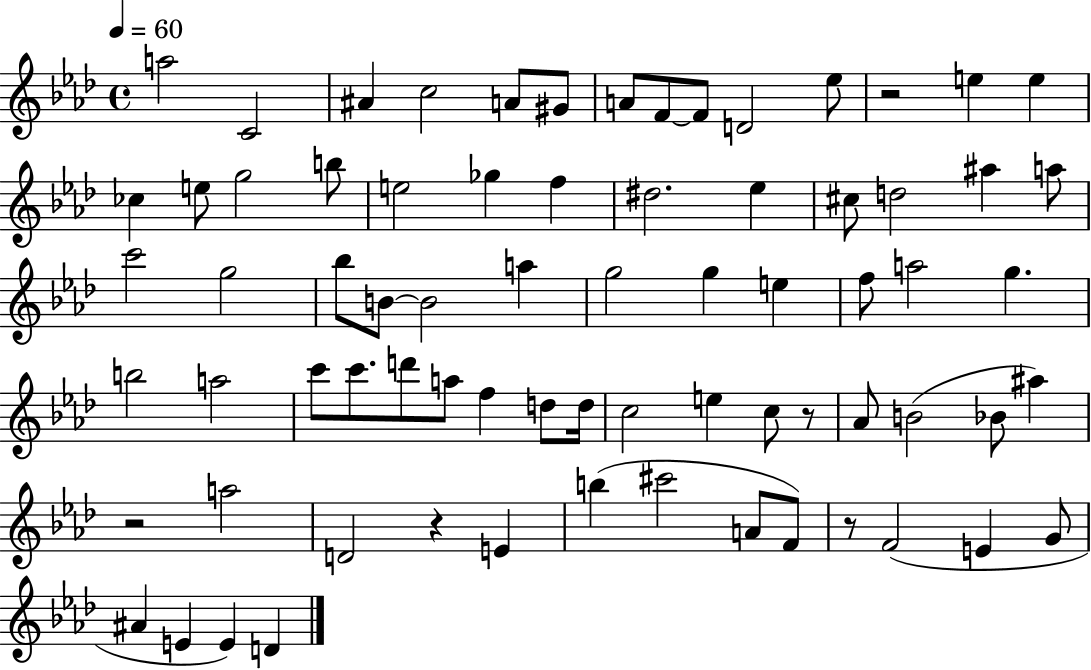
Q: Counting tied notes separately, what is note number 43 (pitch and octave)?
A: D6